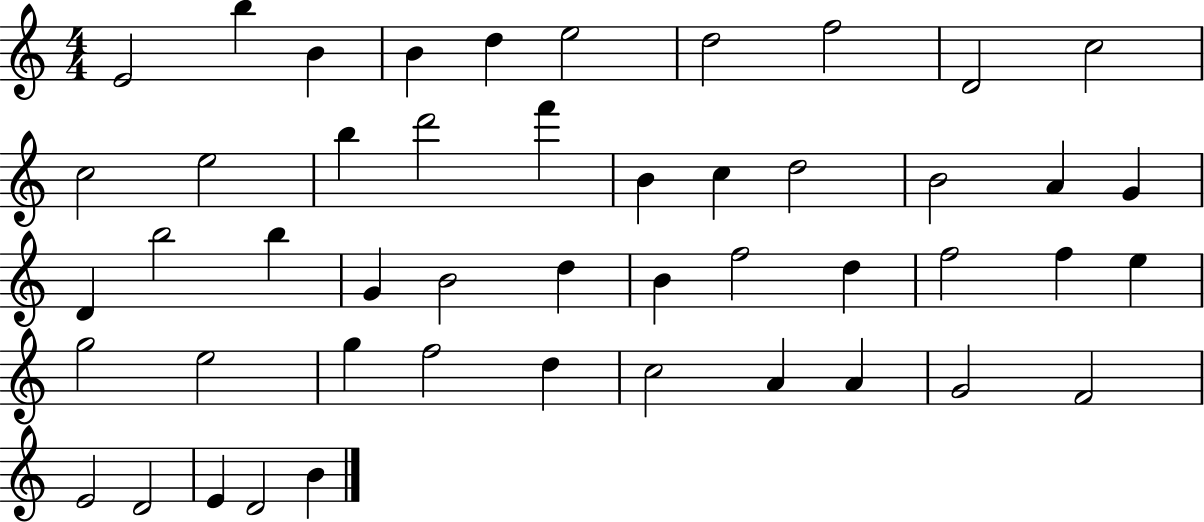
X:1
T:
M:4/4
L:1/8
K:C
E4 b2 B2 | B2 d2 e4 | d4 f4 | D4 c4 |
c4 e4 | b2 d'4 f'2 | B2 c2 d4 | B4 A2 G2 |
D2 b4 b2 | G2 B4 d2 | B2 f4 d2 | f4 f2 e2 |
g4 e4 | g2 f4 d2 | c4 A2 A2 | G4 F4 |
E4 D4 | E2 D4 B2 |]